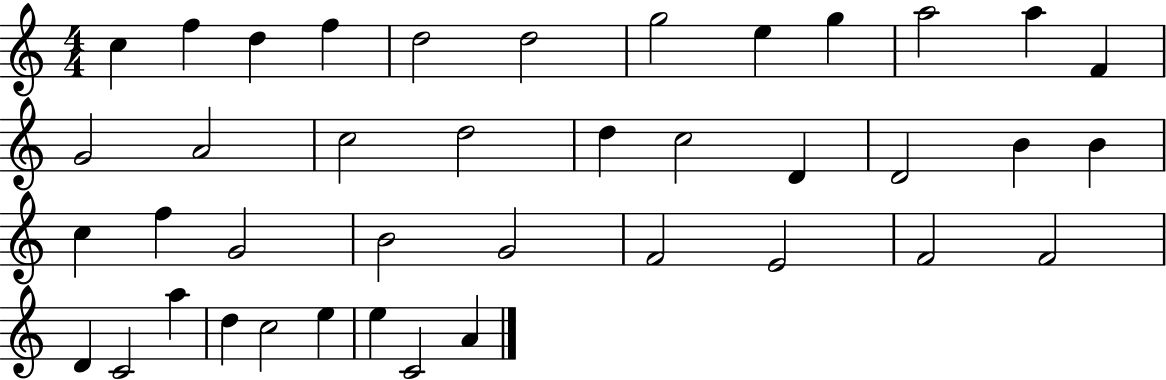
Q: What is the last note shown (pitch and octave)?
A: A4